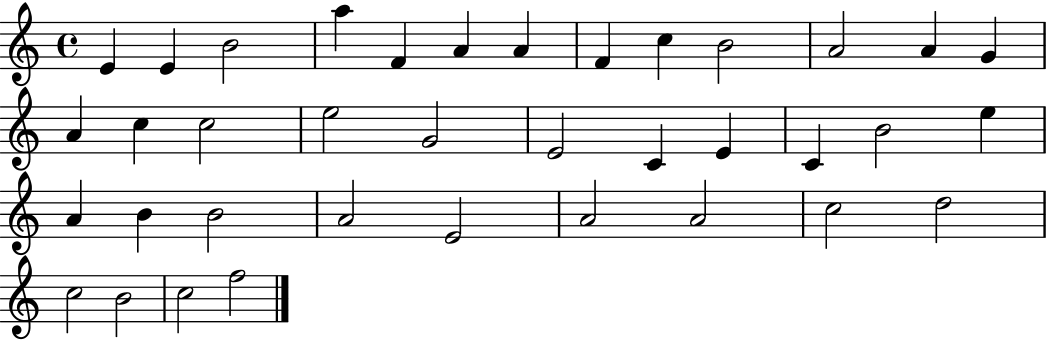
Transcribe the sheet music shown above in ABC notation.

X:1
T:
M:C
L:1/8
K:C
E2 E2 B4 | a2 F2 A2 A2 | F2 c2 B4 | A4 A2 G2 |
A2 c2 c4 | e4 G4 | E4 C2 E2 | C2 B4 e2 |
A2 B2 B4 | A4 E4 | A4 A4 | c4 d4 |
c4 B4 | c4 f4 |]